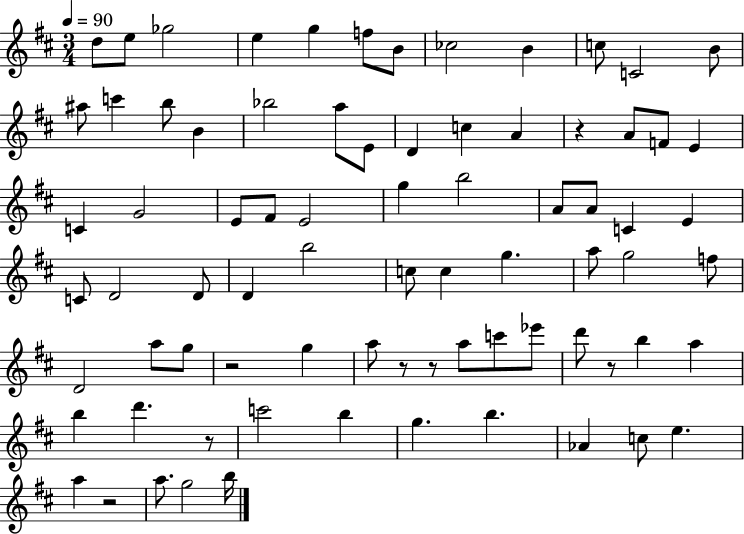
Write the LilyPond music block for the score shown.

{
  \clef treble
  \numericTimeSignature
  \time 3/4
  \key d \major
  \tempo 4 = 90
  d''8 e''8 ges''2 | e''4 g''4 f''8 b'8 | ces''2 b'4 | c''8 c'2 b'8 | \break ais''8 c'''4 b''8 b'4 | bes''2 a''8 e'8 | d'4 c''4 a'4 | r4 a'8 f'8 e'4 | \break c'4 g'2 | e'8 fis'8 e'2 | g''4 b''2 | a'8 a'8 c'4 e'4 | \break c'8 d'2 d'8 | d'4 b''2 | c''8 c''4 g''4. | a''8 g''2 f''8 | \break d'2 a''8 g''8 | r2 g''4 | a''8 r8 r8 a''8 c'''8 ees'''8 | d'''8 r8 b''4 a''4 | \break b''4 d'''4. r8 | c'''2 b''4 | g''4. b''4. | aes'4 c''8 e''4. | \break a''4 r2 | a''8. g''2 b''16 | \bar "|."
}